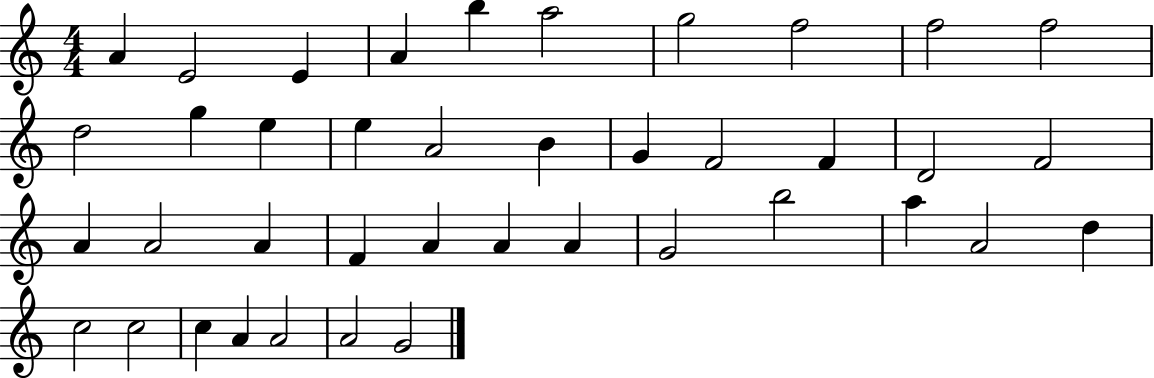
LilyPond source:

{
  \clef treble
  \numericTimeSignature
  \time 4/4
  \key c \major
  a'4 e'2 e'4 | a'4 b''4 a''2 | g''2 f''2 | f''2 f''2 | \break d''2 g''4 e''4 | e''4 a'2 b'4 | g'4 f'2 f'4 | d'2 f'2 | \break a'4 a'2 a'4 | f'4 a'4 a'4 a'4 | g'2 b''2 | a''4 a'2 d''4 | \break c''2 c''2 | c''4 a'4 a'2 | a'2 g'2 | \bar "|."
}